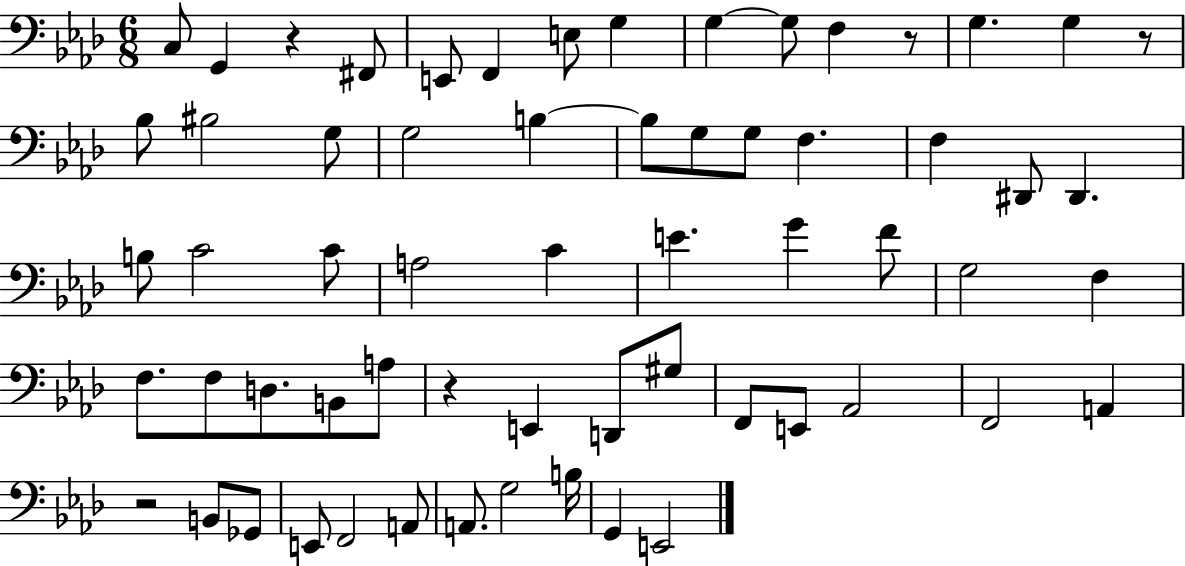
C3/e G2/q R/q F#2/e E2/e F2/q E3/e G3/q G3/q G3/e F3/q R/e G3/q. G3/q R/e Bb3/e B#3/h G3/e G3/h B3/q B3/e G3/e G3/e F3/q. F3/q D#2/e D#2/q. B3/e C4/h C4/e A3/h C4/q E4/q. G4/q F4/e G3/h F3/q F3/e. F3/e D3/e. B2/e A3/e R/q E2/q D2/e G#3/e F2/e E2/e Ab2/h F2/h A2/q R/h B2/e Gb2/e E2/e F2/h A2/e A2/e. G3/h B3/s G2/q E2/h